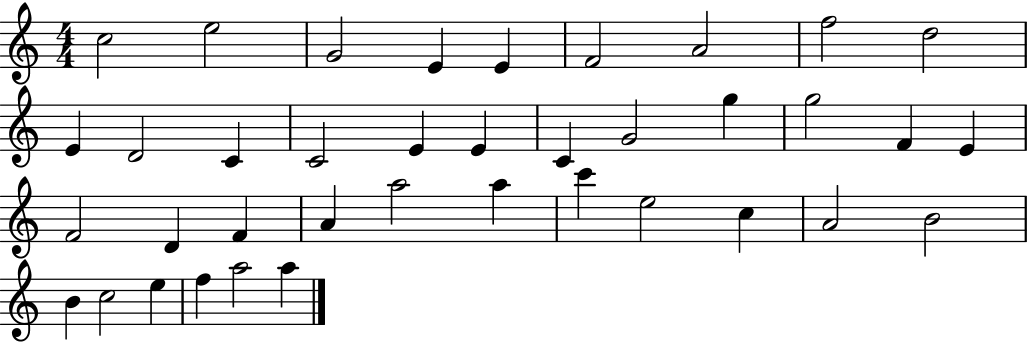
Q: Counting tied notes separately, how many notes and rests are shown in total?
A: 38